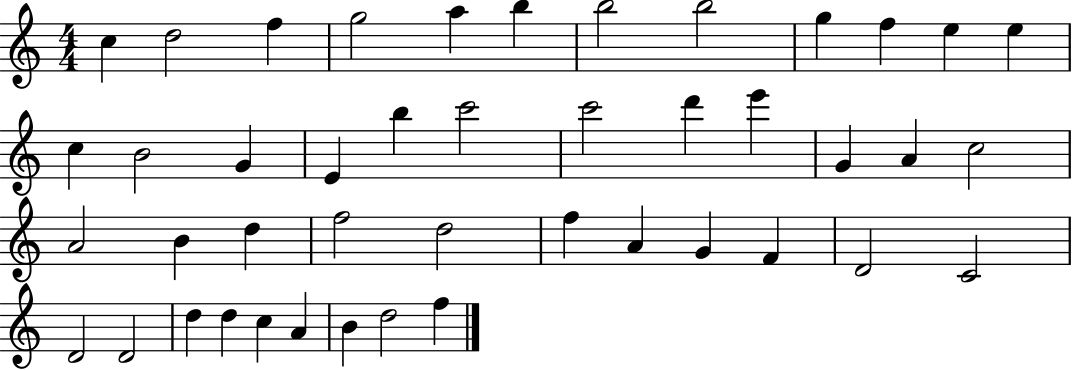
X:1
T:
M:4/4
L:1/8
K:C
c2 d4 f2 | g4 a2 b2 | b4 b4 | g2 f2 e2 e2 |
c2 B4 G2 | E2 b2 c'4 | c'4 d'2 e'2 | G2 A2 c4 |
A4 B2 d2 | f4 d4 | f2 A2 G2 F2 | D4 C4 |
D4 D4 | d2 d2 c2 A2 | B2 d4 f2 |]